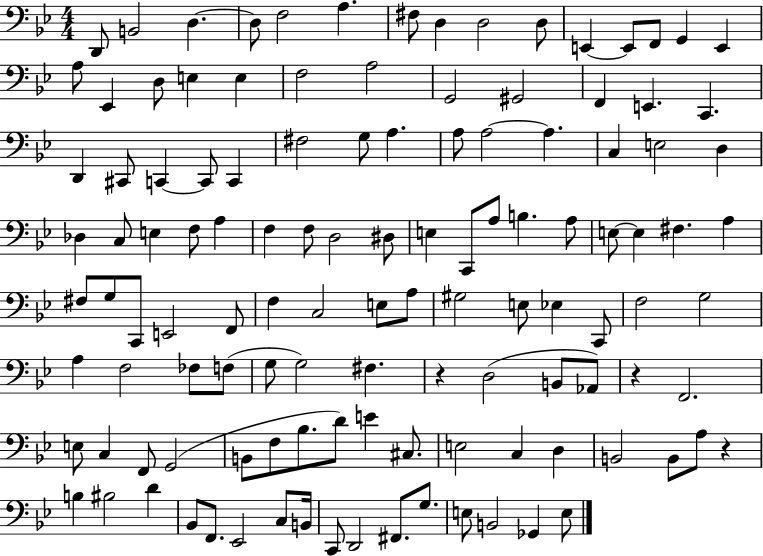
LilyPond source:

{
  \clef bass
  \numericTimeSignature
  \time 4/4
  \key bes \major
  d,8 b,2 d4.~ | d8 f2 a4. | fis8 d4 d2 d8 | e,4~ e,8 f,8 g,4 e,4 | \break a8 ees,4 d8 e4 e4 | f2 a2 | g,2 gis,2 | f,4 e,4. c,4. | \break d,4 cis,8 c,4~ c,8 c,4 | fis2 g8 a4. | a8 a2~ a4. | c4 e2 d4 | \break des4 c8 e4 f8 a4 | f4 f8 d2 dis8 | e4 c,8 a8 b4. a8 | e8~ e4 fis4. a4 | \break fis8 g8 c,8 e,2 f,8 | f4 c2 e8 a8 | gis2 e8 ees4 c,8 | f2 g2 | \break a4 f2 fes8 f8( | g8 g2) fis4. | r4 d2( b,8 aes,8) | r4 f,2. | \break e8 c4 f,8 g,2( | b,8 f8 bes8. d'8) e'4 cis8. | e2 c4 d4 | b,2 b,8 a8 r4 | \break b4 bis2 d'4 | bes,8 f,8. ees,2 c8 b,16 | c,8 d,2 fis,8. g8. | e8 b,2 ges,4 e8 | \break \bar "|."
}